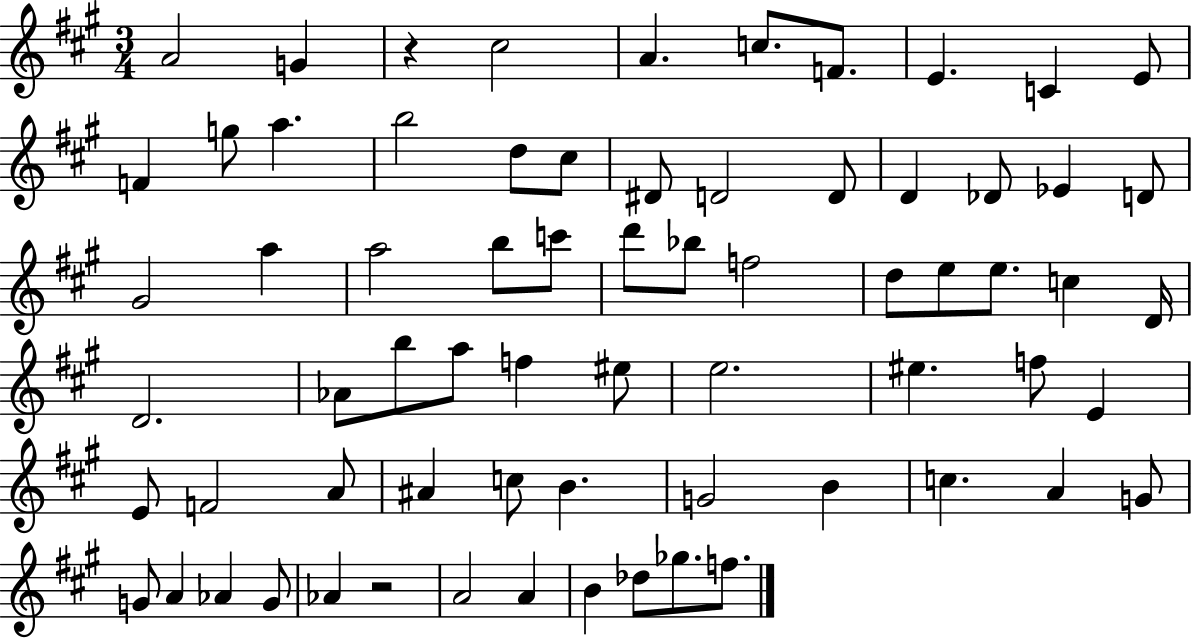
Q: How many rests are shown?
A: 2